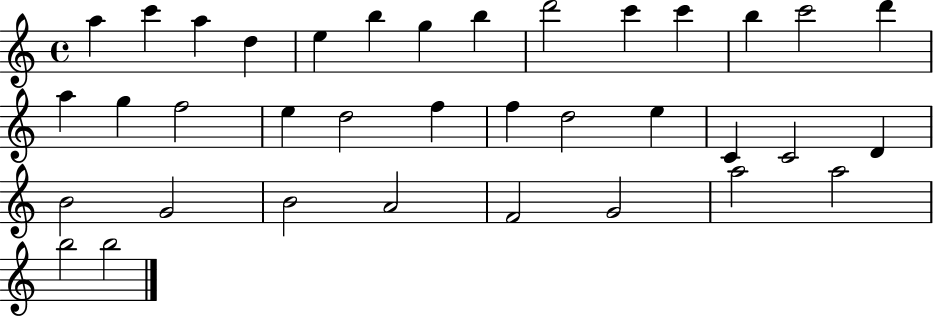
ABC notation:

X:1
T:
M:C
L:1/8
K:C
a2 c'2 a2 d2 | e2 b2 g2 b2 | d'4 c'2 c'2 | b2 c'4 d'2 |
a2 g2 f4 | e2 d4 f2 | f2 d4 e2 | C2 C4 D2 |
B4 G4 | B4 A4 | F4 G4 | a4 a4 |
b4 b4 |]